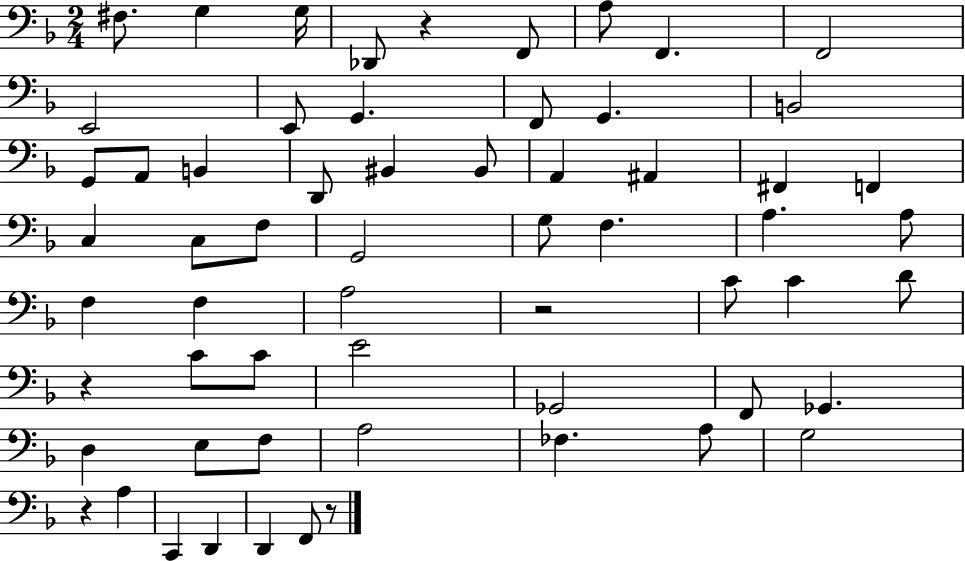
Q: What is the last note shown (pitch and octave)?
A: F2